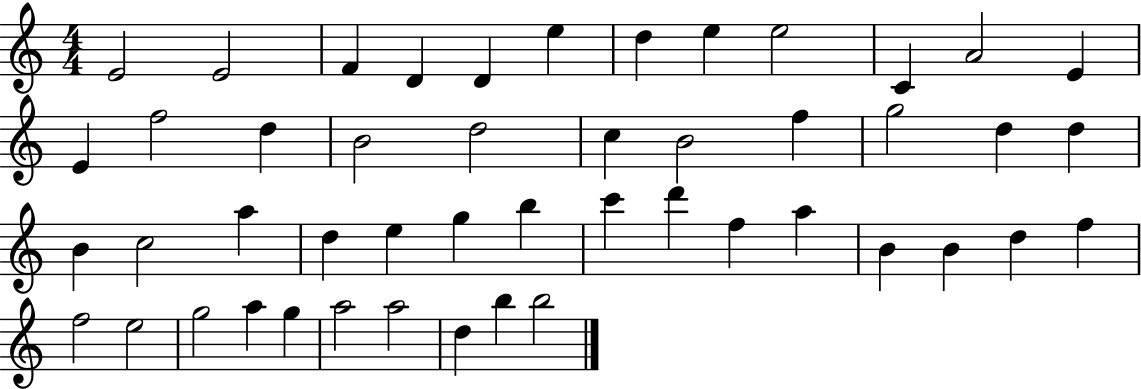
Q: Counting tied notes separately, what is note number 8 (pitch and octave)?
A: E5